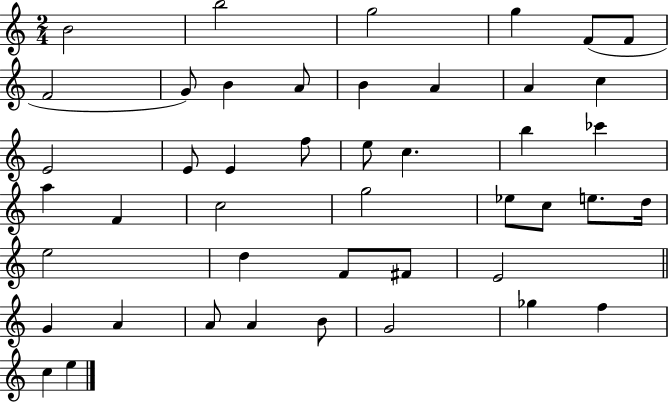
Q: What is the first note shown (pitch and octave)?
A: B4